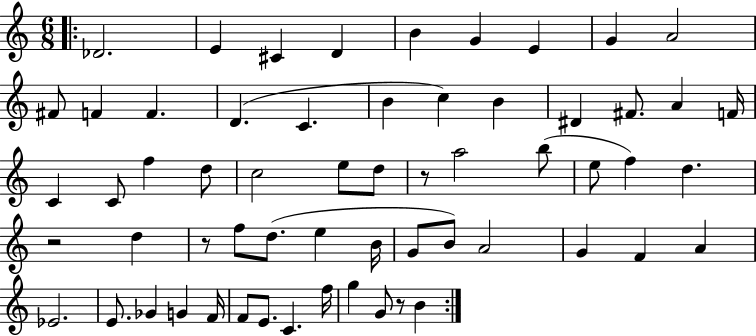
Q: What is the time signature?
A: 6/8